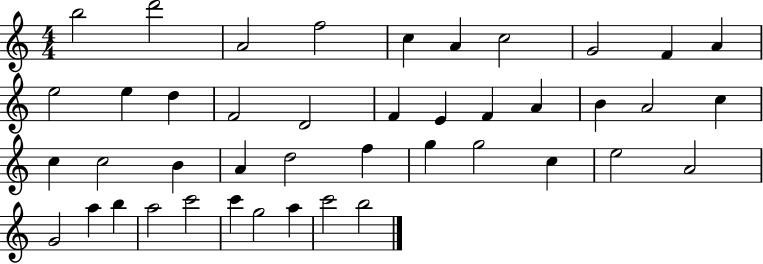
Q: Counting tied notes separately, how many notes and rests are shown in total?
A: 43